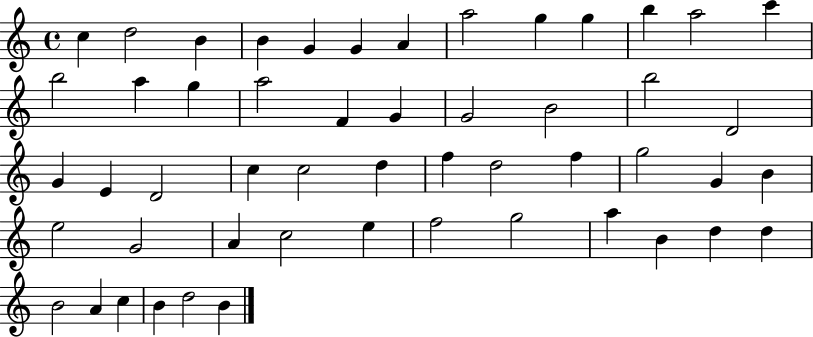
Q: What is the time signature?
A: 4/4